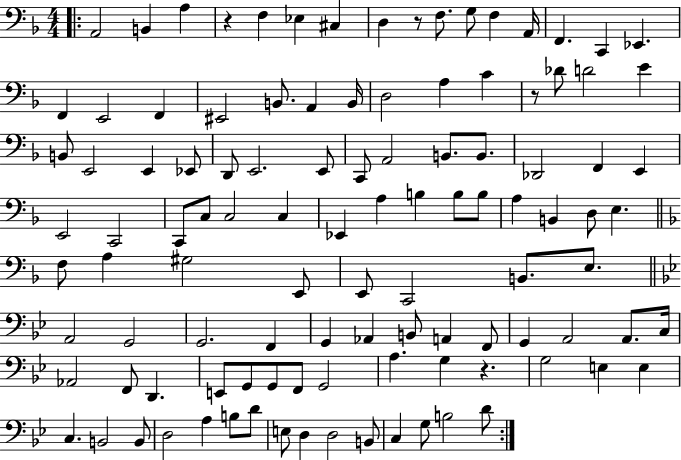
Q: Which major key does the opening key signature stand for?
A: F major